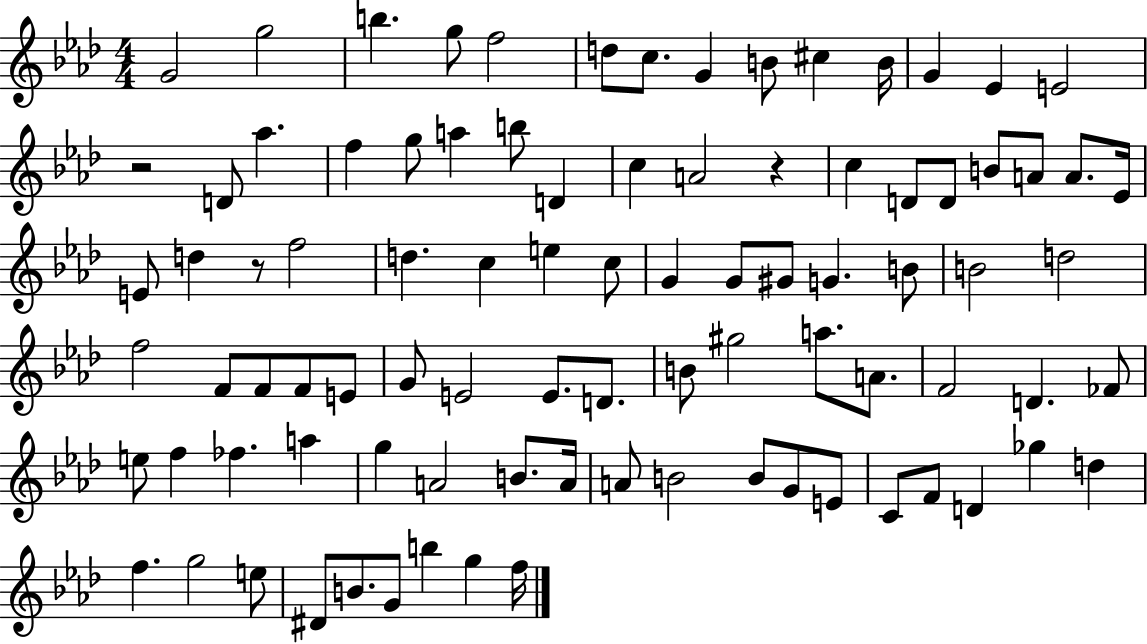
G4/h G5/h B5/q. G5/e F5/h D5/e C5/e. G4/q B4/e C#5/q B4/s G4/q Eb4/q E4/h R/h D4/e Ab5/q. F5/q G5/e A5/q B5/e D4/q C5/q A4/h R/q C5/q D4/e D4/e B4/e A4/e A4/e. Eb4/s E4/e D5/q R/e F5/h D5/q. C5/q E5/q C5/e G4/q G4/e G#4/e G4/q. B4/e B4/h D5/h F5/h F4/e F4/e F4/e E4/e G4/e E4/h E4/e. D4/e. B4/e G#5/h A5/e. A4/e. F4/h D4/q. Fb4/e E5/e F5/q Fb5/q. A5/q G5/q A4/h B4/e. A4/s A4/e B4/h B4/e G4/e E4/e C4/e F4/e D4/q Gb5/q D5/q F5/q. G5/h E5/e D#4/e B4/e. G4/e B5/q G5/q F5/s